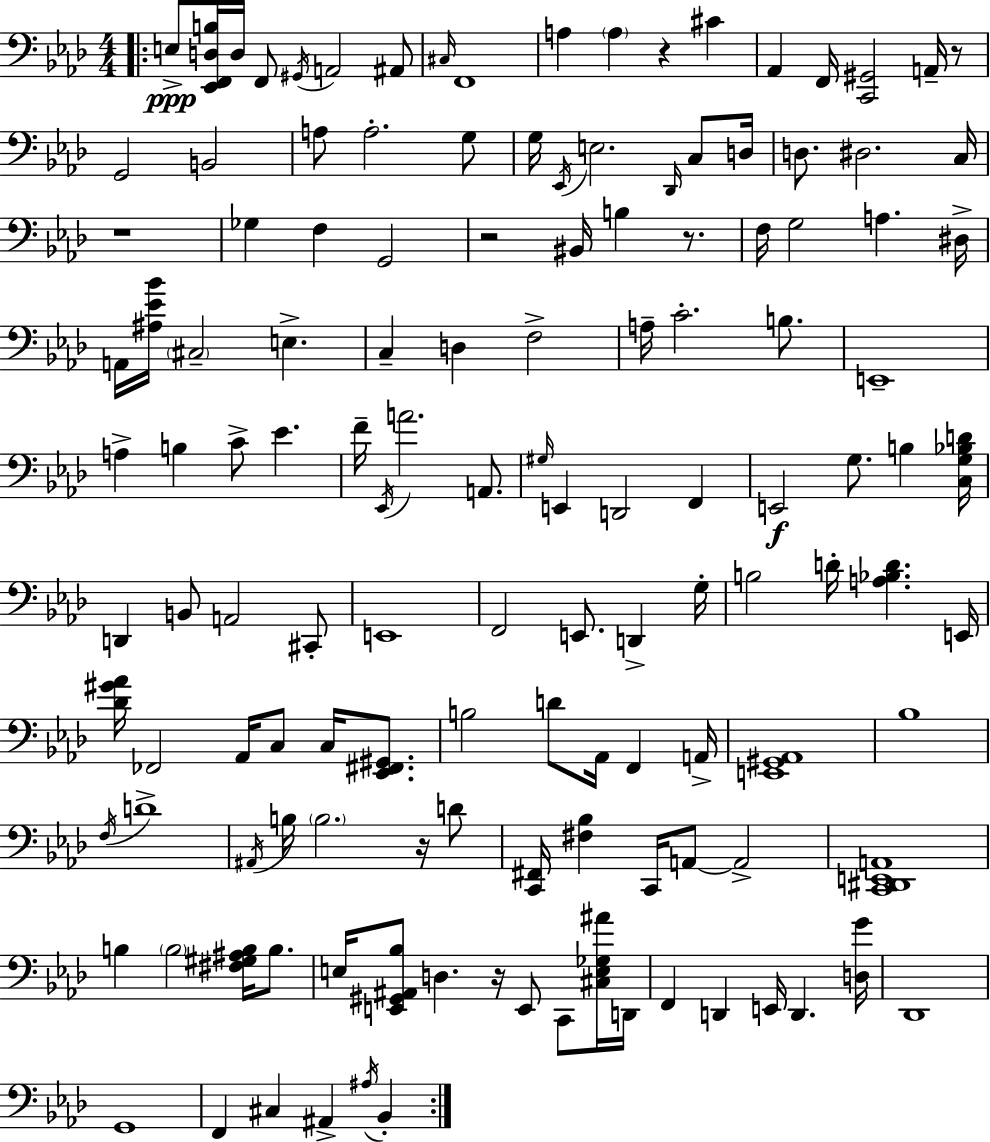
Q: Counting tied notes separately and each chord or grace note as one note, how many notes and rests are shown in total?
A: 134